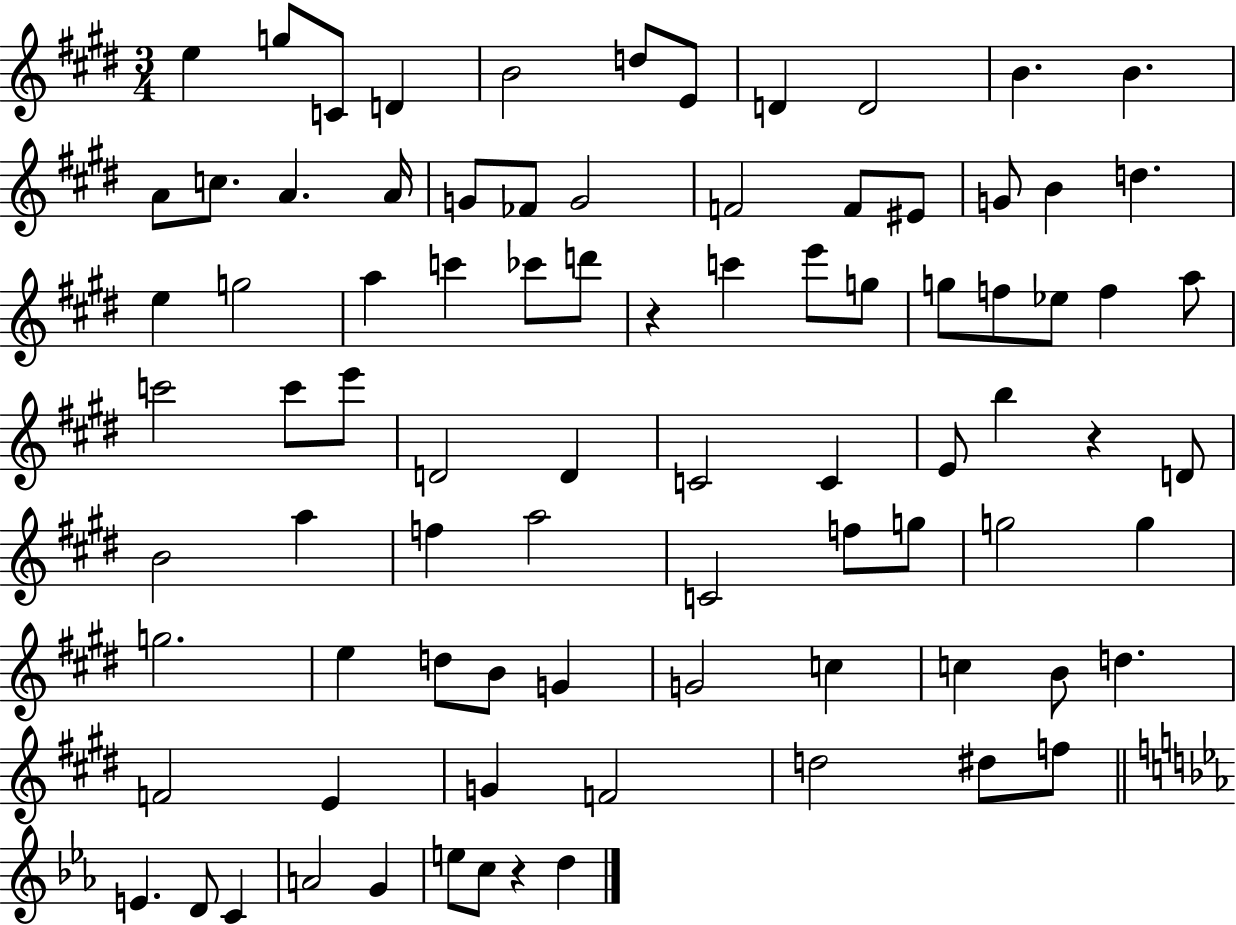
{
  \clef treble
  \numericTimeSignature
  \time 3/4
  \key e \major
  e''4 g''8 c'8 d'4 | b'2 d''8 e'8 | d'4 d'2 | b'4. b'4. | \break a'8 c''8. a'4. a'16 | g'8 fes'8 g'2 | f'2 f'8 eis'8 | g'8 b'4 d''4. | \break e''4 g''2 | a''4 c'''4 ces'''8 d'''8 | r4 c'''4 e'''8 g''8 | g''8 f''8 ees''8 f''4 a''8 | \break c'''2 c'''8 e'''8 | d'2 d'4 | c'2 c'4 | e'8 b''4 r4 d'8 | \break b'2 a''4 | f''4 a''2 | c'2 f''8 g''8 | g''2 g''4 | \break g''2. | e''4 d''8 b'8 g'4 | g'2 c''4 | c''4 b'8 d''4. | \break f'2 e'4 | g'4 f'2 | d''2 dis''8 f''8 | \bar "||" \break \key ees \major e'4. d'8 c'4 | a'2 g'4 | e''8 c''8 r4 d''4 | \bar "|."
}